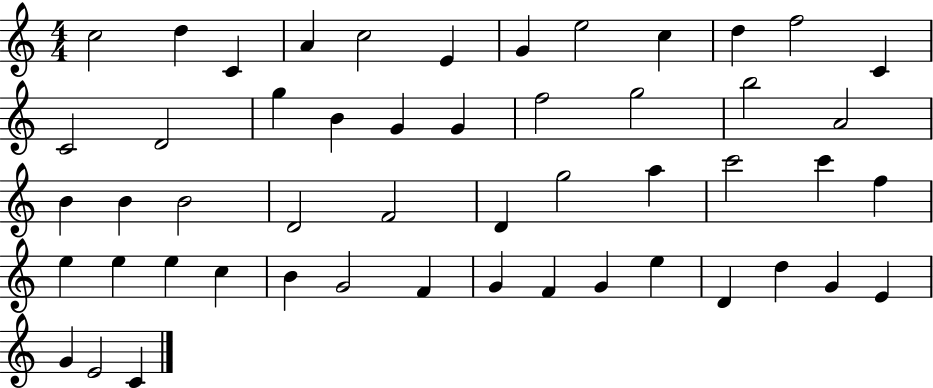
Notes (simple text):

C5/h D5/q C4/q A4/q C5/h E4/q G4/q E5/h C5/q D5/q F5/h C4/q C4/h D4/h G5/q B4/q G4/q G4/q F5/h G5/h B5/h A4/h B4/q B4/q B4/h D4/h F4/h D4/q G5/h A5/q C6/h C6/q F5/q E5/q E5/q E5/q C5/q B4/q G4/h F4/q G4/q F4/q G4/q E5/q D4/q D5/q G4/q E4/q G4/q E4/h C4/q